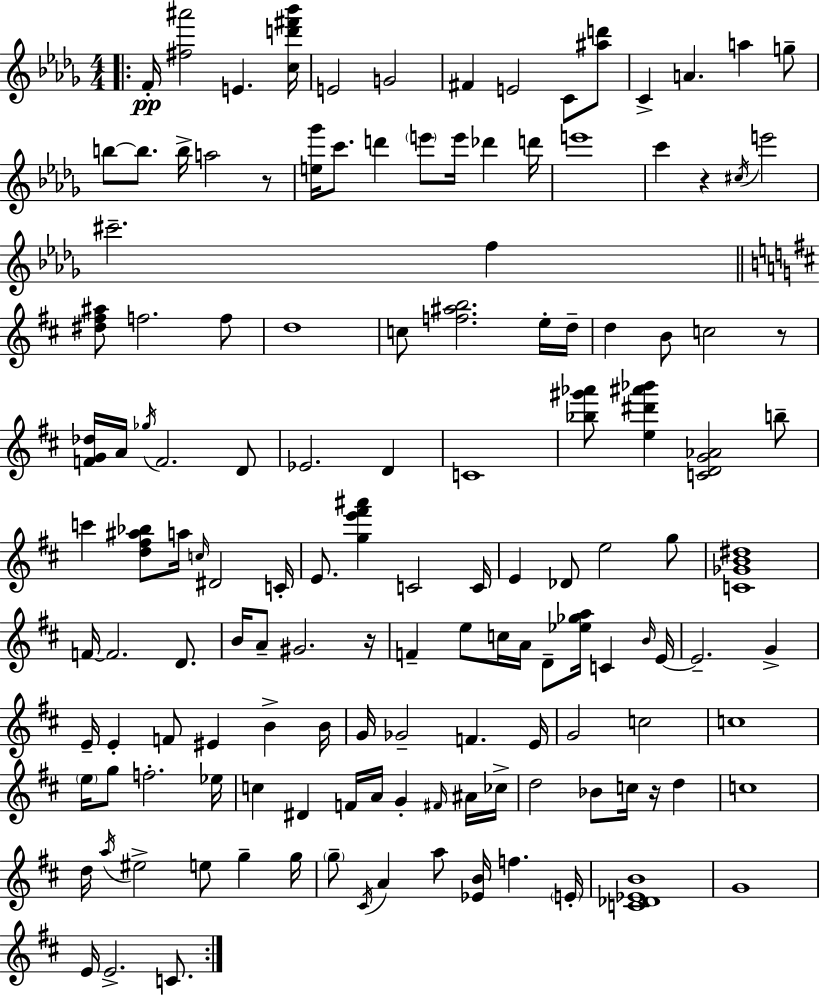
F4/s [F#5,A#6]/h E4/q. [C5,D6,F#6,Bb6]/s E4/h G4/h F#4/q E4/h C4/e [A#5,D6]/e C4/q A4/q. A5/q G5/e B5/e B5/e. B5/s A5/h R/e [E5,Gb6]/s C6/e. D6/q E6/e E6/s Db6/q D6/s E6/w C6/q R/q {C#5/s} E6/h C#6/h. F5/q [D#5,F#5,A#5]/e F5/h. F5/e D5/w C5/e [F5,A#5,B5]/h. E5/s D5/s D5/q B4/e C5/h R/e [F4,G4,Db5]/s A4/s {Gb5/s} F4/h. D4/e Eb4/h. D4/q C4/w [Bb5,G#6,Ab6]/e [E5,D#6,A#6,Bb6]/q [C4,D4,G4,Ab4]/h B5/e C6/q [D5,F#5,A#5,Bb5]/e A5/s {C5/s} D#4/h C4/s E4/e. [G5,E6,F#6,A#6]/q C4/h C4/s E4/q Db4/e E5/h G5/e [C4,Gb4,B4,D#5]/w F4/s F4/h. D4/e. B4/s A4/e G#4/h. R/s F4/q E5/e C5/s A4/s D4/e [Eb5,Gb5,A5]/s C4/q {B4/s} E4/s E4/h. G4/q E4/s E4/q F4/e E#4/q B4/q B4/s G4/s Gb4/h F4/q. E4/s G4/h C5/h C5/w E5/s G5/e F5/h. Eb5/s C5/q D#4/q F4/s A4/s G4/q {F#4/s} A#4/s Cb5/s D5/h Bb4/e C5/s R/s D5/q C5/w D5/s {A5/s} E#5/h E5/e G5/q G5/s G5/e {C#4/s} A4/q A5/e [Eb4,B4]/s F5/q. E4/s [C4,Db4,Eb4,B4]/w G4/w E4/s E4/h. C4/e.